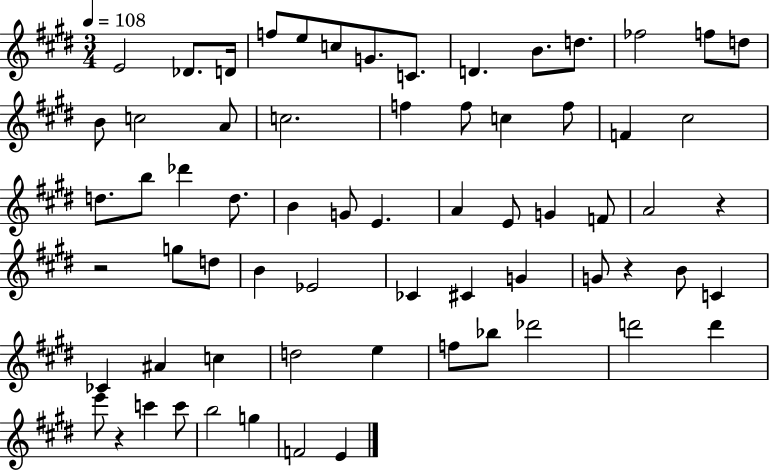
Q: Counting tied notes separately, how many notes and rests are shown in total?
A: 67